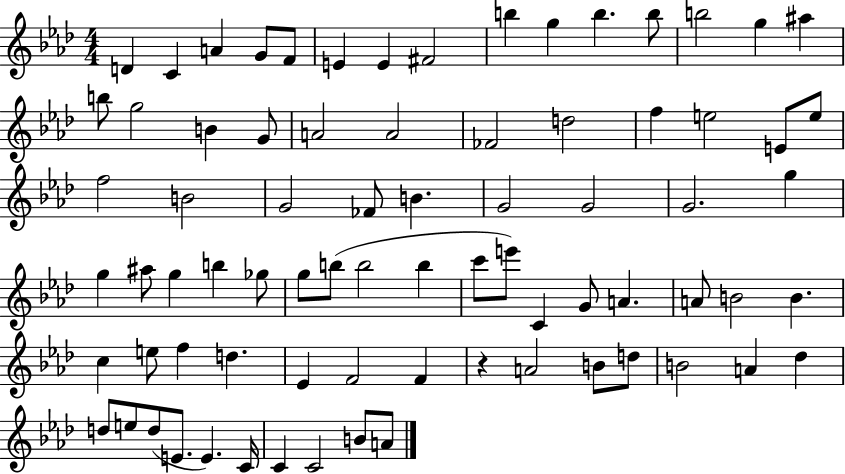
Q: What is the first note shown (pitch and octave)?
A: D4